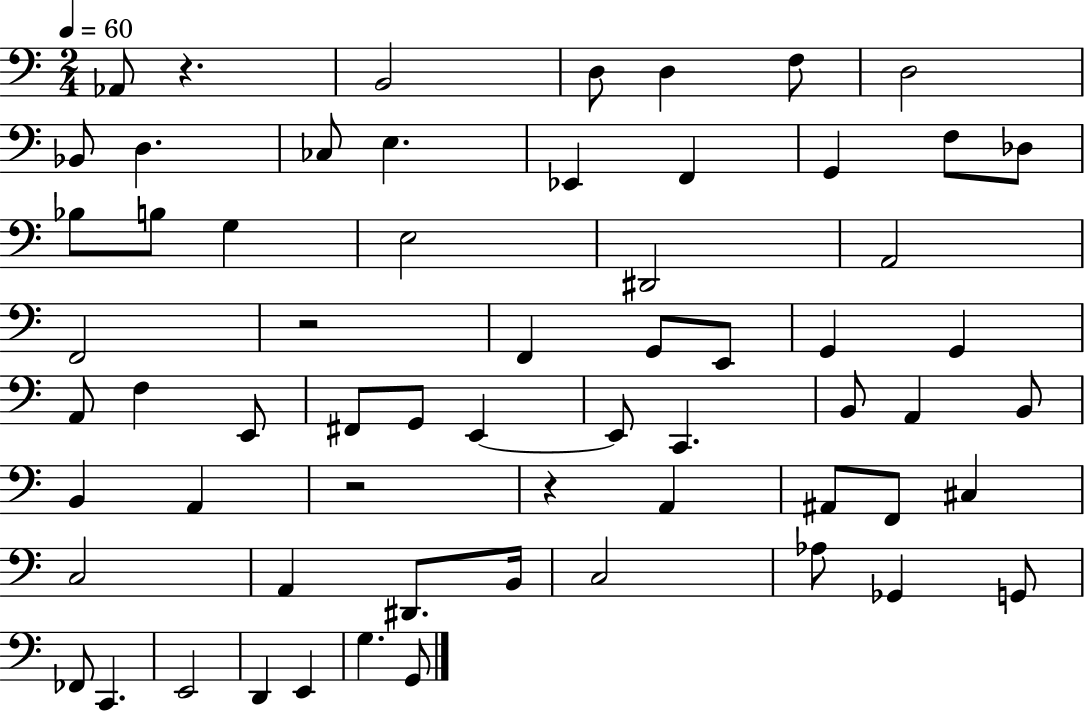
{
  \clef bass
  \numericTimeSignature
  \time 2/4
  \key c \major
  \tempo 4 = 60
  aes,8 r4. | b,2 | d8 d4 f8 | d2 | \break bes,8 d4. | ces8 e4. | ees,4 f,4 | g,4 f8 des8 | \break bes8 b8 g4 | e2 | dis,2 | a,2 | \break f,2 | r2 | f,4 g,8 e,8 | g,4 g,4 | \break a,8 f4 e,8 | fis,8 g,8 e,4~ | e,8 c,4. | b,8 a,4 b,8 | \break b,4 a,4 | r2 | r4 a,4 | ais,8 f,8 cis4 | \break c2 | a,4 dis,8. b,16 | c2 | aes8 ges,4 g,8 | \break fes,8 c,4. | e,2 | d,4 e,4 | g4. g,8 | \break \bar "|."
}